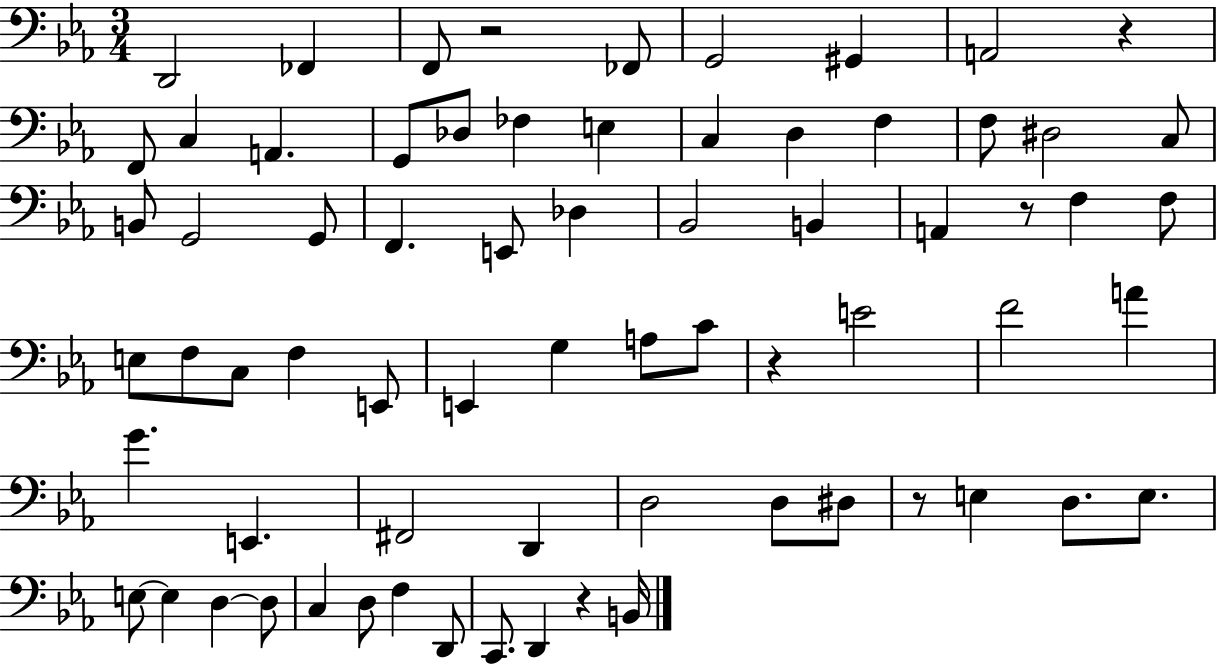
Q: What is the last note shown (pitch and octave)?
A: B2